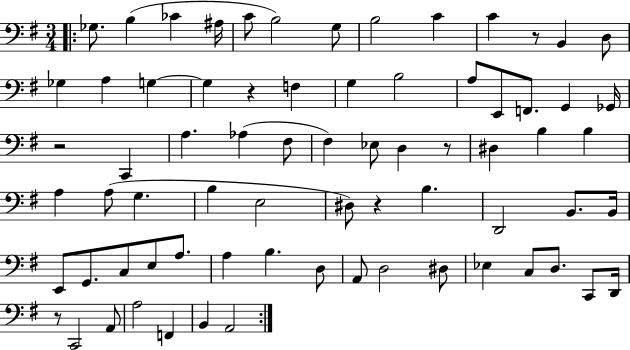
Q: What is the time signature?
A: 3/4